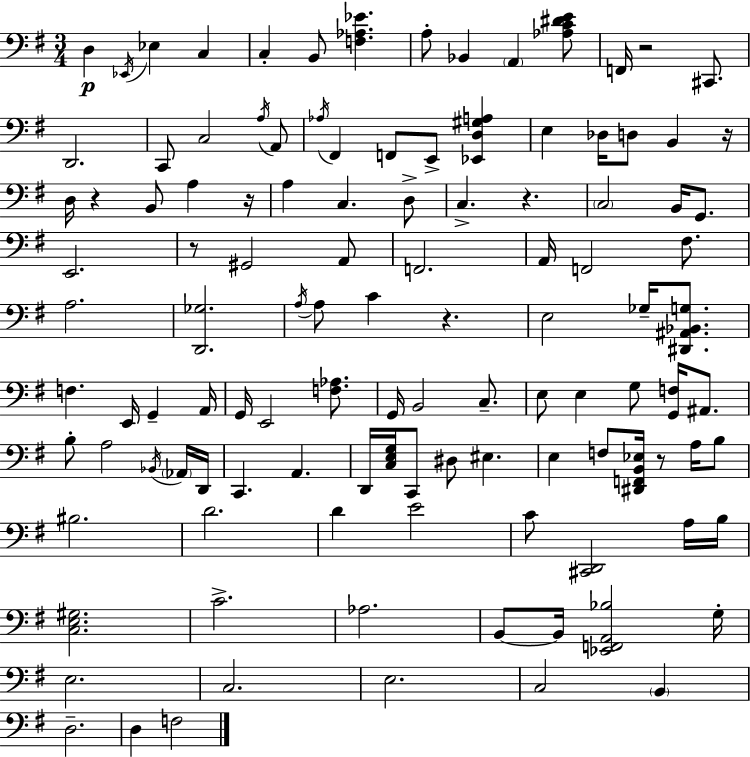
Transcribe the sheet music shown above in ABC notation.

X:1
T:
M:3/4
L:1/8
K:G clef=bass
!p!D,2 {/_E,,/2} _E,2 C,2 | .C,2 B,, [=F,_A,_E]3 | .A, _B,,2 A,,2 [_A,C^DE] | =F,,/2 z4 ^C,,3/2 |
D,,6 | C,, C,4 {/A,/2} A,, | {/_A,/2} F,,2 =F,, !accent!E,, [_E,,D,^G,=A,]2 | E,2 _D,/2 =D, B,,2 z/2 |
D,/2 z2 B,, A,2 z/2 | A,2 C,3 !accent!D, | !accent!C,3 z3 | C,4 B,,/2 G,,3/2 |
E,,6 | z ^G,,4 A,, | =F,,6 | A,,/2 =F,,4 ^F,3/2 |
A,6 | [D,,_G,]6 | {/A,/2} A, C2 z3 | E,4 !tenuto!_G,/2 [^D,,^A,,_B,,=G,]3/2 |
=F,3 E,,/2 !tenuto!G,,2 A,,/2 | G,,/2 E,,4 [=F,_A,]3/2 | G,,/2 B,,4 !tenuto!C,3/2 | E, E,2 G, [G,,=F,]/2 ^A,,3/2 |
.B, A,4 {/_B,,/2} _A,,/2 D,,/2 | C,,3 A,,3 | D,,/2 [C,E,G,]/2 C,, ^D, ^E,3 | E,2 =F, [^D,,=F,,B,,_E,]/2 z A,/2 B, |
^B,6 | D6 | D2 E4 | C [^C,,D,,]4 A,/2 B,/2 |
[C,E,^G,]6 | !accent!C6 | _A,6 | B,,- B,,/2 [_E,,=F,,A,,_B,]4 .G,/2 |
E,6 | C,6 | E,6 | C,4 B,,2 |
!tenuto!D,6 | D,2 =F,4 |]